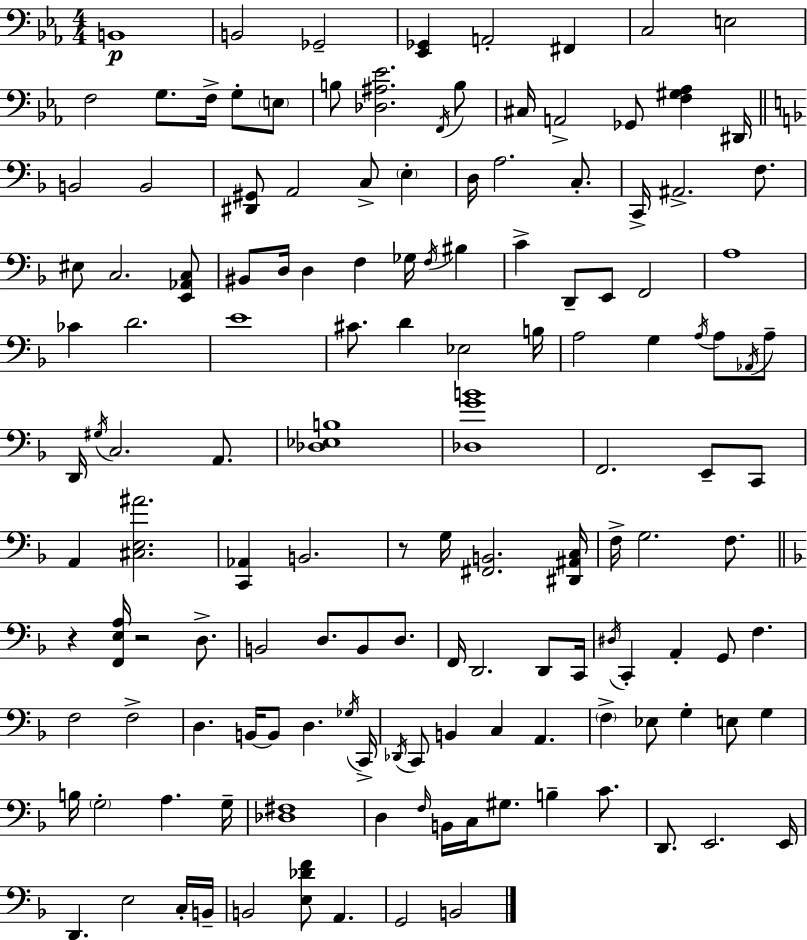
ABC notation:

X:1
T:
M:4/4
L:1/8
K:Cm clef=bass
!p!=B,,8 | =B,,4 !tenuto!_G,,4 | [E,,_G,,]2 .=A,,4 ^F,,2 | C,4 =E,4 |
F,4 G,3/2 !accent!F,/2 .G, =E, | =B, [_D,^A,E]6 {/F,,/2} =B, | ^C,/2 !accent!=A,,4 _G,, [F,^G,_A,]2 ^D,,/2 ||
K:F clef=bass
=B,,4 =B,,4 | [^D,,^G,,] A,,4 !accent!C, .E,2 | D,/2 A,6 .C,3/2 | !accent!C,,/2 !accent!^A,,6 F,3/2 |
^E, C,6 [=E,,_A,,C,] | ^B,, D,/2 D,2 F,2 _G,/2 {/F,/2} ^B,2 | !accent!C2 !tenuto!D,, E,, F,,4 | A,8 |
_C2 D6 | E8 | ^C3/2 D2 _E,4 =B,/2 | A,4 G,2 {/A,/2} A, {/_A,,/2} !tenuto!=A, |
D,,/2 {/^G,/2} C,6 A,,3/2 | [_D,_E,=B,]8 | [_D,G=B]8 | F,,6 !tenuto!E,, C,, |
A,,2 [^C,E,^A]6 | [C,,_A,,]2 =B,,6 | z G,/2 [^F,,=B,,]6 [^D,,^A,,C,]/2 | !accent!F,/2 G,6 F,3/2 ||
K:Dm clef=bass
z2 [F,,E,A,]/2 z4 !accent!D,3/2 | =B,,4 D,3/2 =B,, D,3/2 | F,,/2 D,,6 D,, C,,/2 | {/^D,/2} .C,,2 .A,,2 G,, F,3 |
F,4 !accent!F,4 | D,3 =B,,/2- =B,, D,3 {/_G,/2} !accent!C,,/2 | {/_D,,/2} C,, =B,,2 C,2 A,,3 | !accent!F,2 _E, .G,2 =E, G,2 |
=B,/2 .G,4 A,3 !tenuto!G,/2 | [_D,^F,]8 | D,2 {F,/2} =B,,/2 C,/2 ^G,3/2 !tenuto!=B,2 C3/2 | D,,3/2 E,,6 E,,/2 |
D,,3 E,4 .C,/2 !tenuto!=B,,/2 | =B,,4 [E,_DF] A,,3 | G,,4 =B,,4 |]